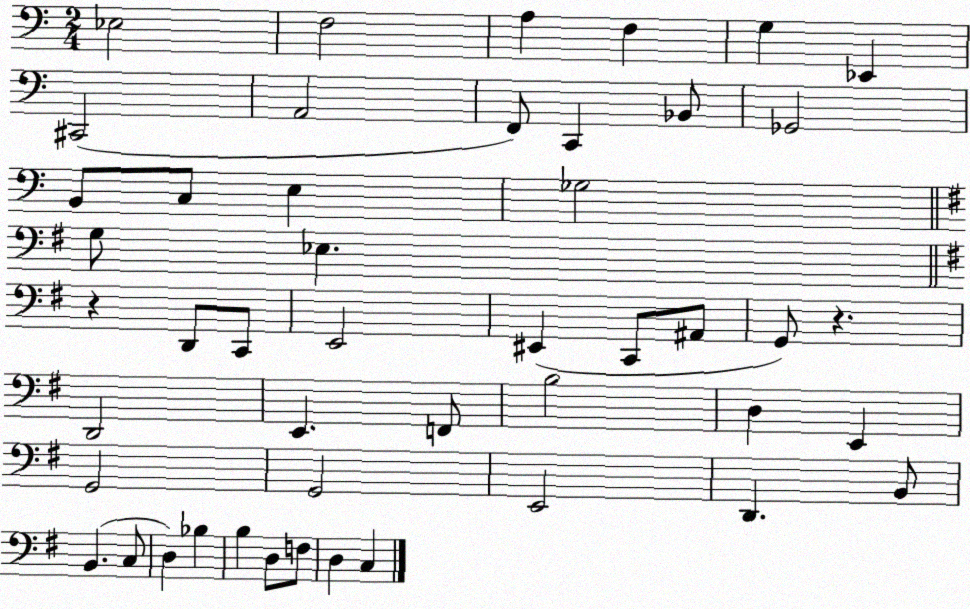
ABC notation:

X:1
T:
M:2/4
L:1/8
K:C clef=bass
_E,4 | F,4 | A,2 F,2 | G,2 _E,,2 |
(^C,,4 | A,,4 | F,,) C,,2 _B,, | _G,,4 |
B,, C, E,2 | _G,4 ||
K:G clef=bass
G, _E,3 ||
K:G clef=bass
z2 D,, C,, | E,,4 | (^E,,2 C,, ^A,, | G,,) z3 |
D,,4 | E,,3 =F,, | B,4 | D,2 E,,2 |
G,,4 | G,,4 | E,,4 | D,,3 B,, |
(B,,3 C, | D,2) _B,2 | B,2 D, =F, | D,2 C,2 |]